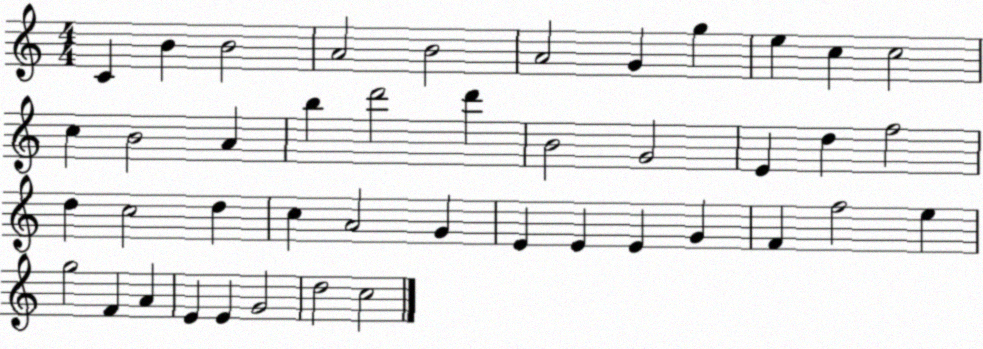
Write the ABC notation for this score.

X:1
T:
M:4/4
L:1/8
K:C
C2 B2 B4 | A4 B4 | A4 G2 g2 | e2 c2 c4 |
c2 B4 A2 | b2 d'4 d'2 | B4 G4 | E2 d2 f4 |
d2 c4 d2 | c2 A4 G2 | E2 E2 E2 G2 | F2 f4 e2 |
g4 F2 A2 | E2 E2 G4 | d4 c4 |]